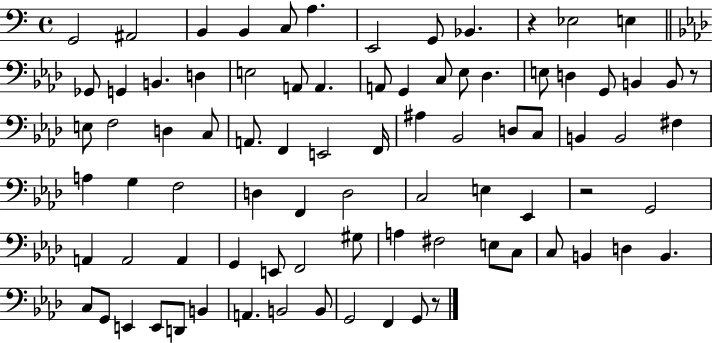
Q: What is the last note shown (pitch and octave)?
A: G2